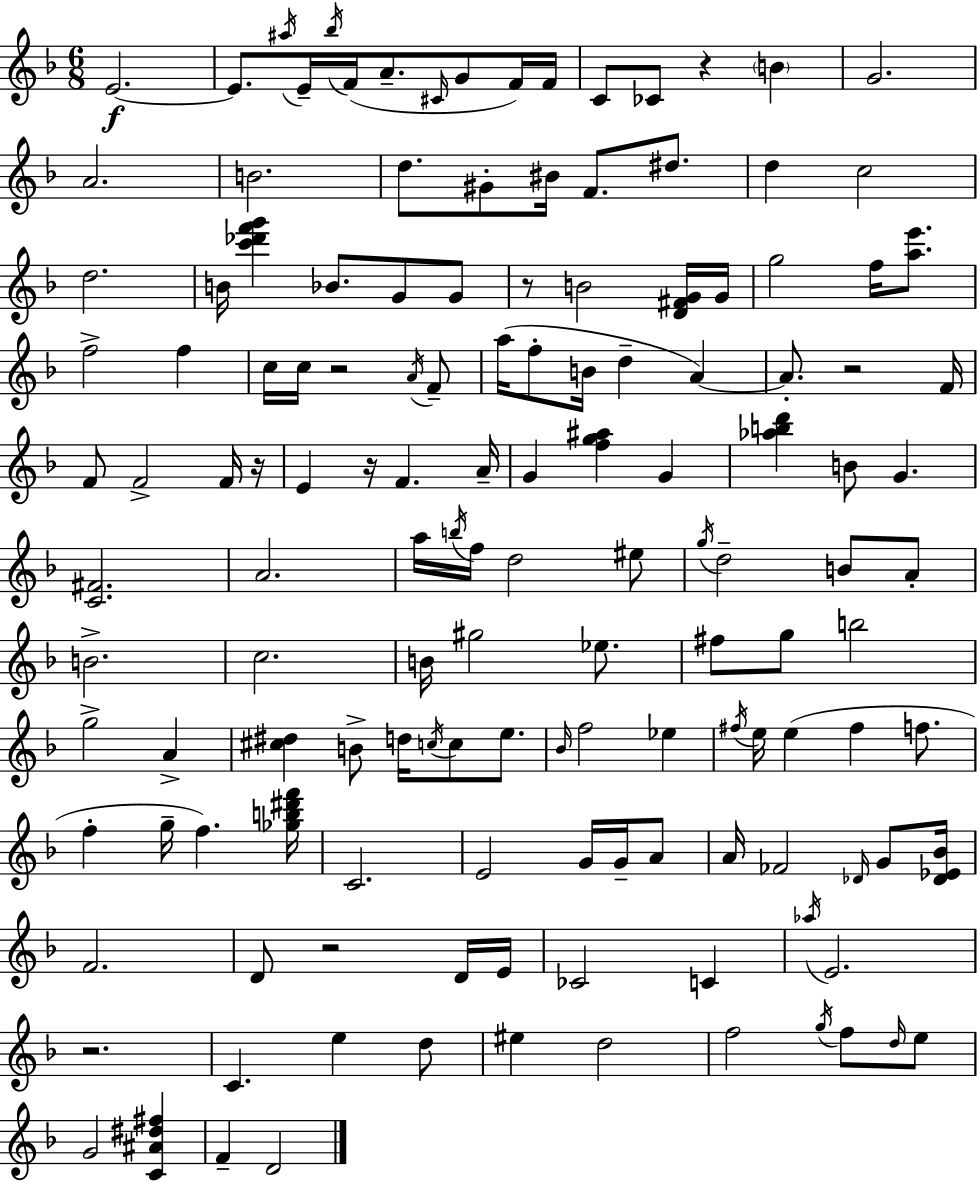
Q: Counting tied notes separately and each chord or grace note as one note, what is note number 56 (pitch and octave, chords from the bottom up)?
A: G4